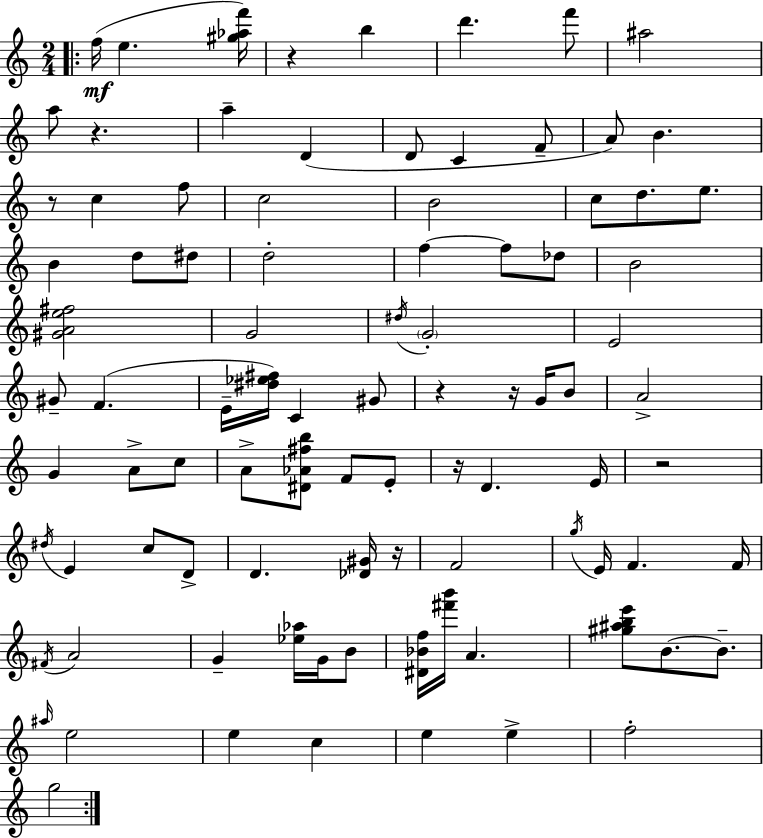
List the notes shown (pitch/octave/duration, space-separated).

F5/s E5/q. [G#5,Ab5,F6]/s R/q B5/q D6/q. F6/e A#5/h A5/e R/q. A5/q D4/q D4/e C4/q F4/e A4/e B4/q. R/e C5/q F5/e C5/h B4/h C5/e D5/e. E5/e. B4/q D5/e D#5/e D5/h F5/q F5/e Db5/e B4/h [G#4,A4,E5,F#5]/h G4/h {D#5/s} G4/h E4/h G#4/e F4/q. E4/s [D#5,Eb5,F#5]/s C4/q G#4/e R/q R/s G4/s B4/e A4/h G4/q A4/e C5/e A4/e [D#4,Ab4,F#5,B5]/e F4/e E4/e R/s D4/q. E4/s R/h {D#5/s} E4/q C5/e D4/e D4/q. [Db4,G#4]/s R/s F4/h {G5/s} E4/s F4/q. F4/s {F#4/s} A4/h G4/q [Eb5,Ab5]/s G4/s B4/e [D#4,Bb4,F5]/s [F#6,B6]/s A4/q. [G#5,A#5,B5,E6]/e B4/e. B4/e. {A#5/s} E5/h E5/q C5/q E5/q E5/q F5/h G5/h